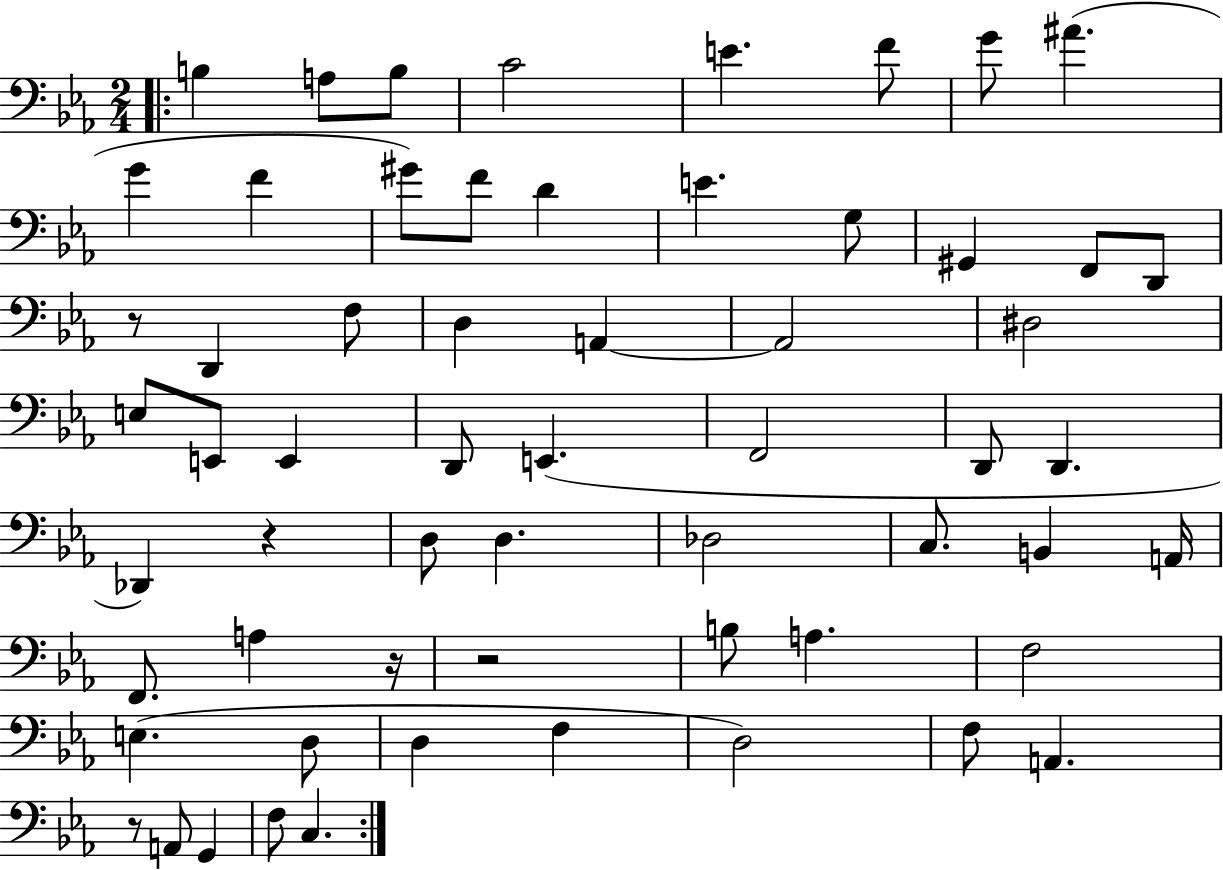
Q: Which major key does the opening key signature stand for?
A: Eb major